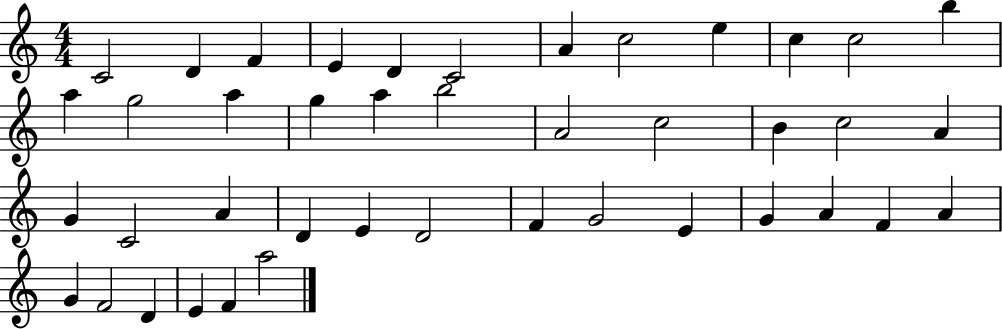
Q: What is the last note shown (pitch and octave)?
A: A5